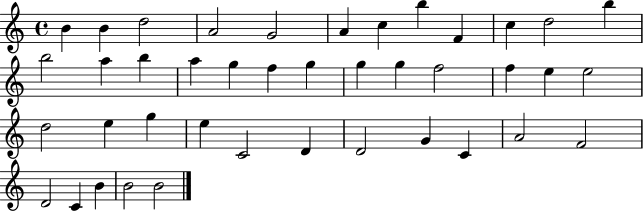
X:1
T:
M:C
L:1/8
K:C
B2 B2 d4 | A4 G4 | A2 c2 b2 F2 | c2 d4 b2 |
b4 a2 b2 | a2 g2 f2 g2 | g2 g2 f4 | f2 e2 e4 |
d4 e2 g2 | e2 C4 D2 | D4 G2 C2 | A4 F4 |
D4 C2 B2 | B4 B4 |]